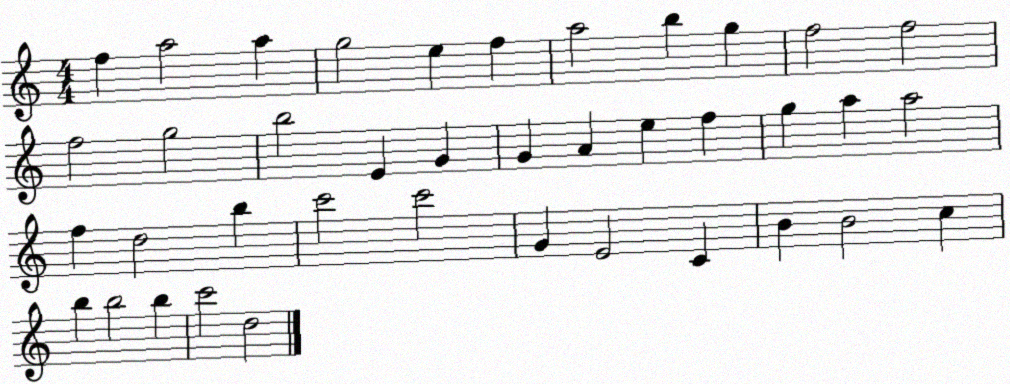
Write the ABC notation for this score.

X:1
T:
M:4/4
L:1/8
K:C
f2 a4 a2 | g4 e2 f2 | a4 b2 g2 | f4 f4 |
f4 g4 | b4 E2 G2 | G2 A2 e2 f2 | g2 a2 a4 |
f2 d4 b2 | c'4 c'4 | G2 E4 C2 | B2 B4 c2 |
b2 b4 b2 | c'4 d4 |]